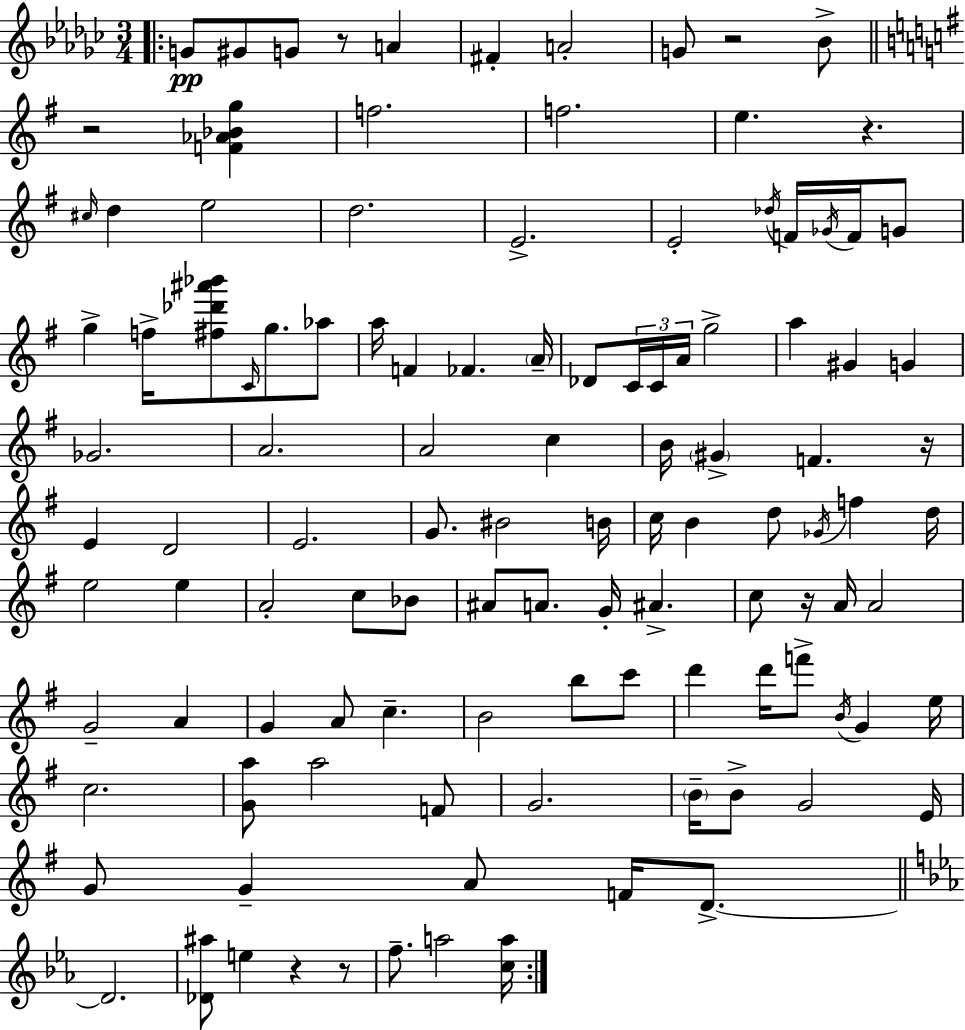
X:1
T:
M:3/4
L:1/8
K:Ebm
|: !pp!=G ^G =G z =A2 | .^F2 .=A4 | =G z4 !accent!B ||
K:Em
z4 [=F_A_Bg]2 | =f6 | =f6 | e3 z3 |
{^c/2} d2 e4 | d6 | !accent!E6 | .E4 {/_d/2} =F/2 {/_G/2} =F/2 =G |
!accent!g2 !accent!=f/2 [^f_d'^a'_b'] {C/2} g3/2 _a | a/2 =F2 _F3 !tenuto!A/2 | _D (3C/2 C/2 A/2 !accent!g4 | a2 ^G2 =G2 |
_G6 | A6 | A4 c2 | B/2 !accent!^G2 =F3 z/2 |
E2 D4 | E6 | G3/2 ^B4 =B/2 | c/2 B2 d {/_G/2} =f2 d/2 |
e4 e2 | .A4 c _B | ^A =A3/2 .G/2 !accent!^A3 | c z/2 A/2 A4 |
!tenuto!G4 A2 | G2 A !tenuto!c3 | B4 b c' | d'2 d'/2 !accent!=f' {/B/2} G2 e/2 |
c6 | [Ga] a4 =F | G6 | !tenuto!B/2 !accent!B G4 E/2 |
G !tenuto!G2 A =F/2 !accent!D3/2- ||
K:Cm
D6 | [_D^a] =e2 z2 z | !tenuto!f3/2 =a4 [c=a]/2 :|